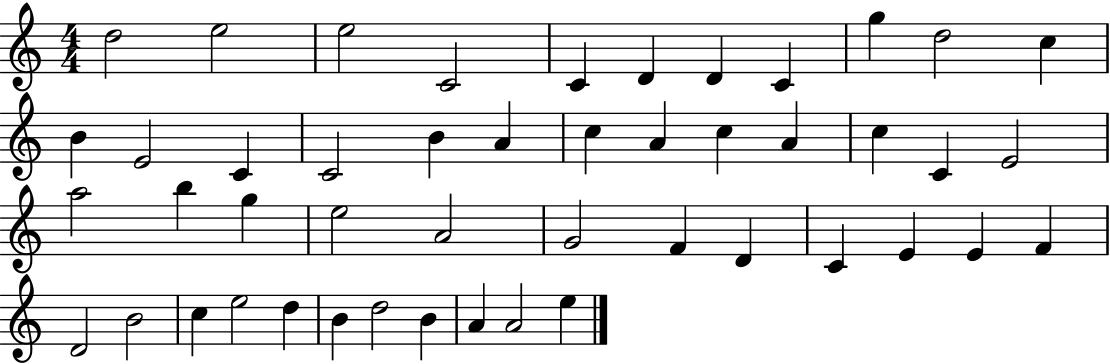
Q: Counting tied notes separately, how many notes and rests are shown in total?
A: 47